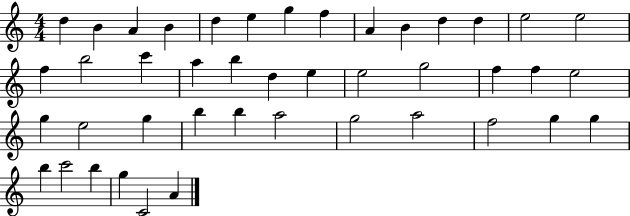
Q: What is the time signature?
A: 4/4